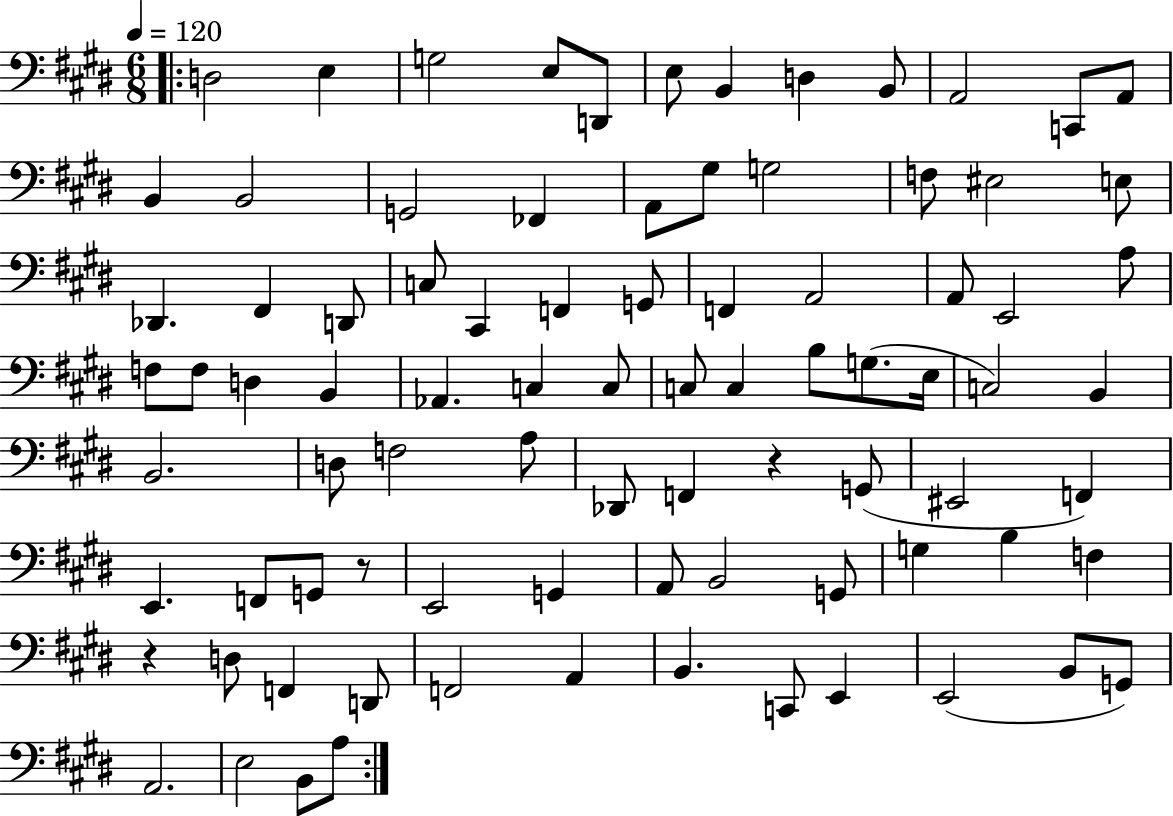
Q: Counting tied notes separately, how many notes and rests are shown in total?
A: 86